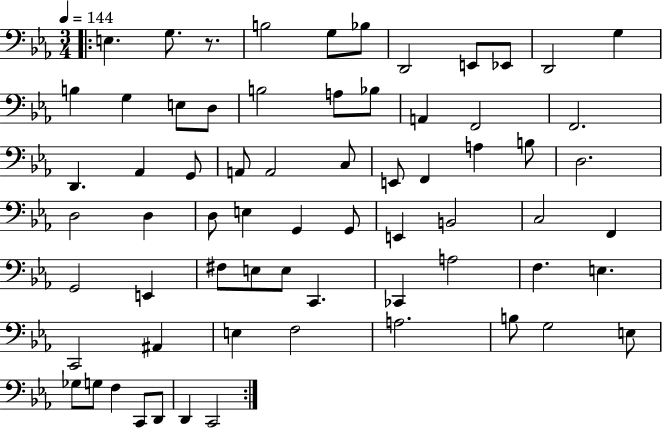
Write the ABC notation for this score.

X:1
T:
M:3/4
L:1/8
Q:1/4=144
K:Eb clef=bass
|: =E,3 G,3/2 z3/2 | =B,4 G, _B, | D,,4 =E,, _E,, | D,,4 G,2 |
=B,2 G,2 =E, D, | =B,4 =A, _B, | =A,,2 F,,4 | F,,6 |
D,,3 A,,2 G,, | =A,, =A,,4 C, | =E,, F,,2 =A,2 =B, | D,6 |
D,4 D,2 | D, =E,2 G,,2 G,, | =E,,2 =B,,4 | C,4 F,,2 |
G,,4 =E,,2 | ^F, =E, =E, C,,3 | _C,,2 =A,4 | F,3 =E,3 |
C,,4 ^A,,2 | =E,2 F,4 | =A,6 | =B, G,4 =E, |
_G, =G, F,2 C,, D,, | D,,2 C,,4 :|